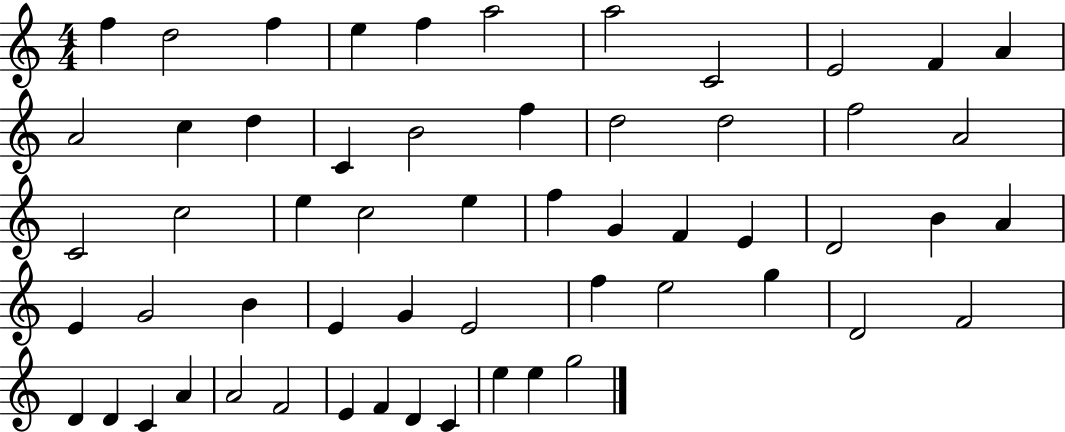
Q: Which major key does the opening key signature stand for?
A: C major